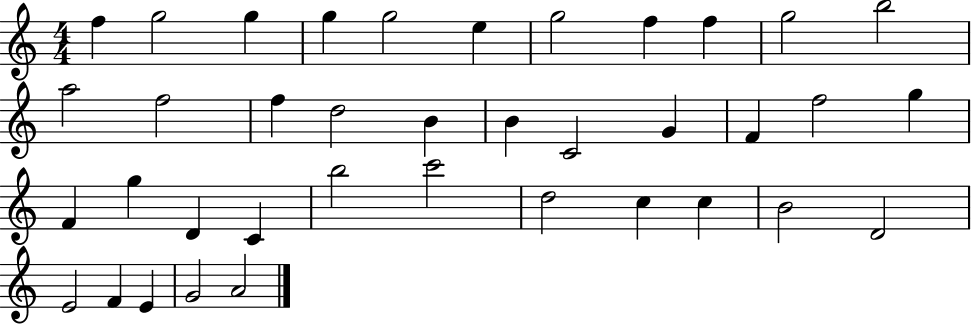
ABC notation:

X:1
T:
M:4/4
L:1/8
K:C
f2 g4 g2 | g2 g4 e2 | g4 f2 f2 | g4 b4 |
a4 f4 | f2 d4 B2 | B2 C4 G2 | F2 f4 g2 |
F2 g2 D2 C2 | b4 c'4 | d4 c2 c2 | B4 D4 |
E4 F2 E2 | G4 A4 |]